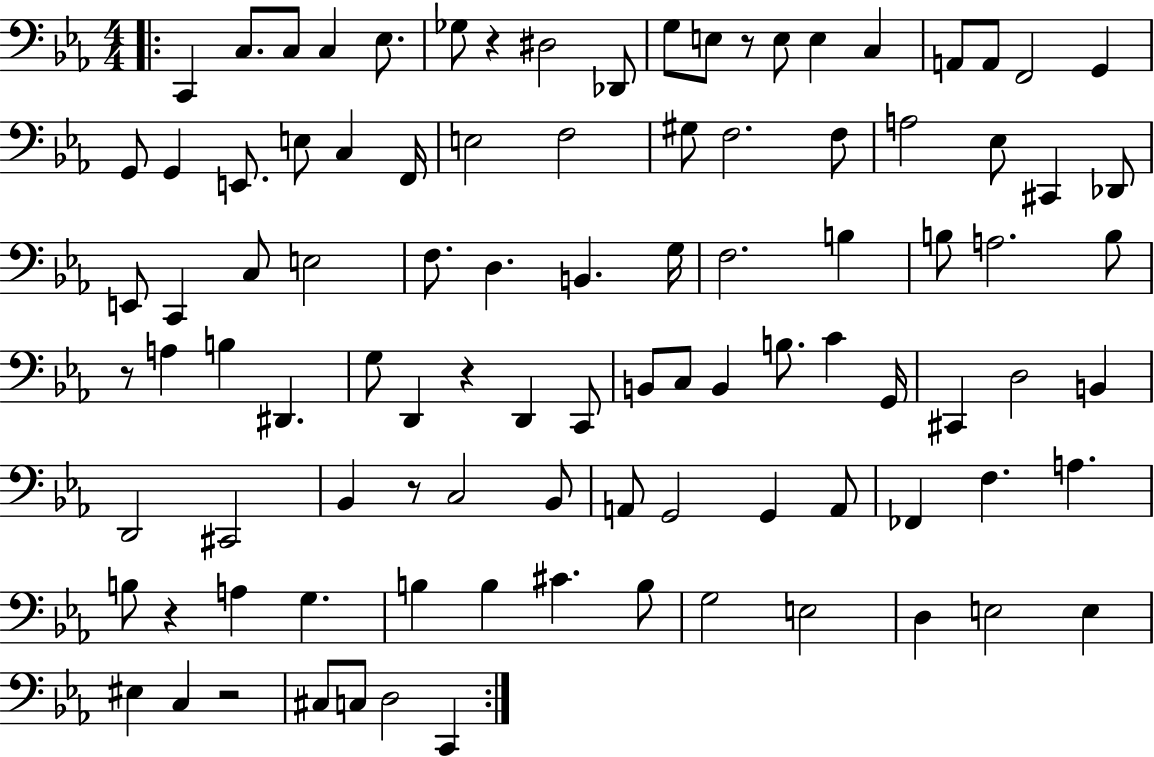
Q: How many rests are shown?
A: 7